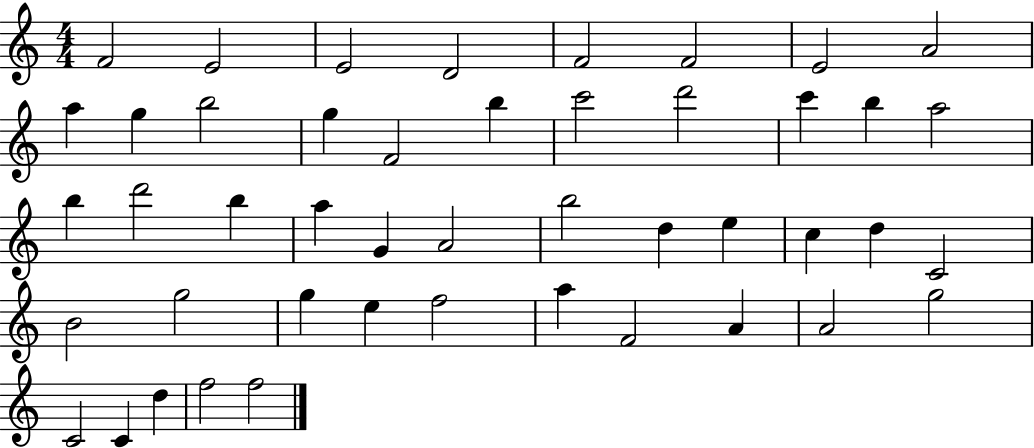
X:1
T:
M:4/4
L:1/8
K:C
F4 E4 | E4 D4 | F4 F4 | E4 A4 |
a2 g2 b4 | g2 F4 b2 | c'4 d'4 | c'2 b2 a4 |
b2 d'4 b2 | a2 G2 A4 | b4 d2 e2 | c2 d2 C4 |
B4 g4 | g2 e2 f4 | a2 F4 A2 | A4 g4 |
C4 C2 d2 | f4 f4 |]